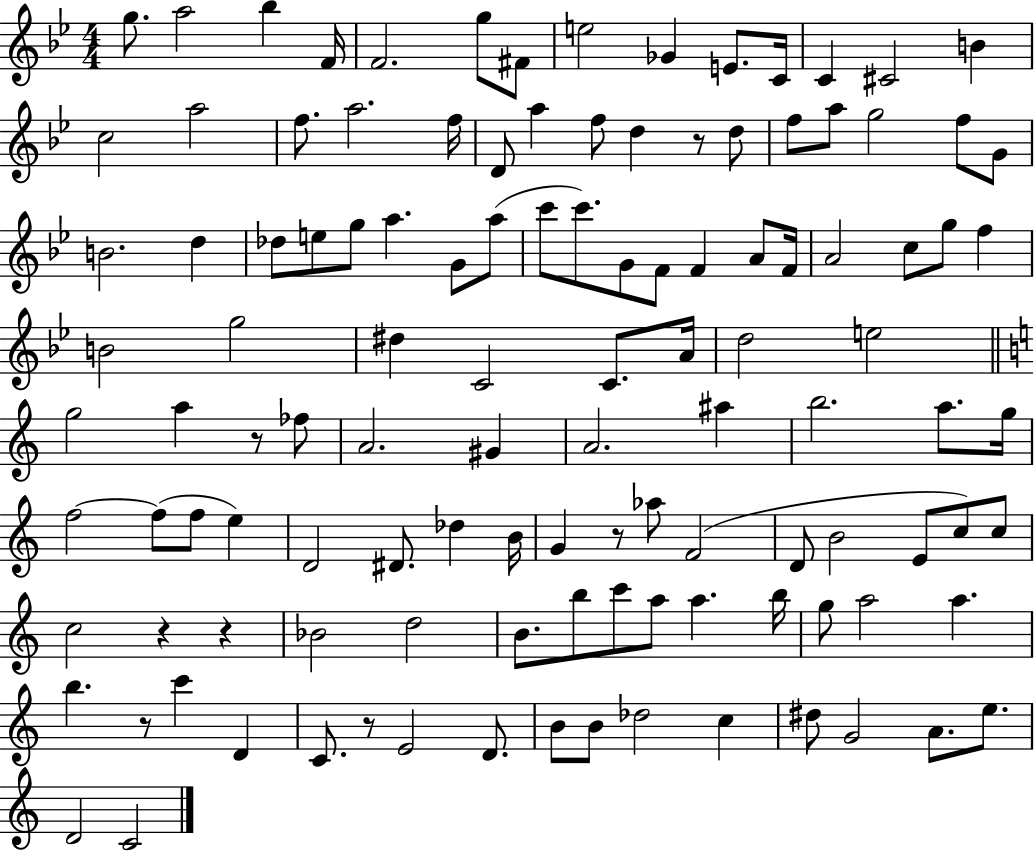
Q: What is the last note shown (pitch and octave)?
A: C4